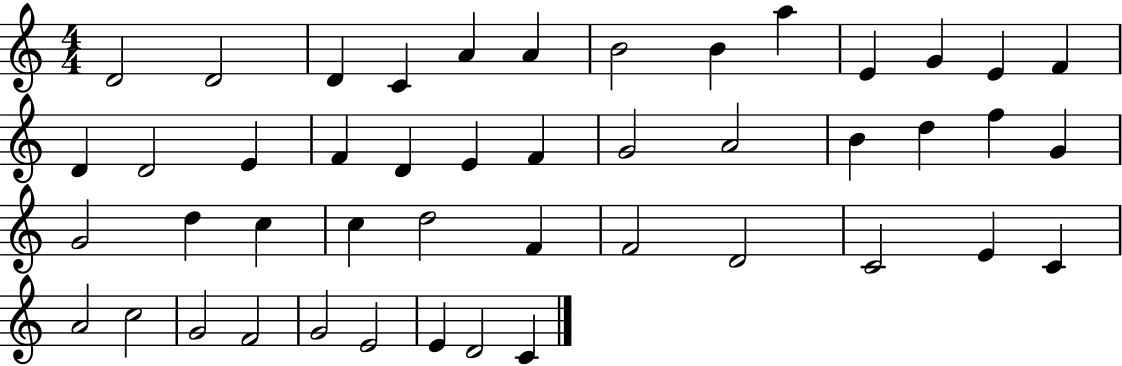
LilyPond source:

{
  \clef treble
  \numericTimeSignature
  \time 4/4
  \key c \major
  d'2 d'2 | d'4 c'4 a'4 a'4 | b'2 b'4 a''4 | e'4 g'4 e'4 f'4 | \break d'4 d'2 e'4 | f'4 d'4 e'4 f'4 | g'2 a'2 | b'4 d''4 f''4 g'4 | \break g'2 d''4 c''4 | c''4 d''2 f'4 | f'2 d'2 | c'2 e'4 c'4 | \break a'2 c''2 | g'2 f'2 | g'2 e'2 | e'4 d'2 c'4 | \break \bar "|."
}